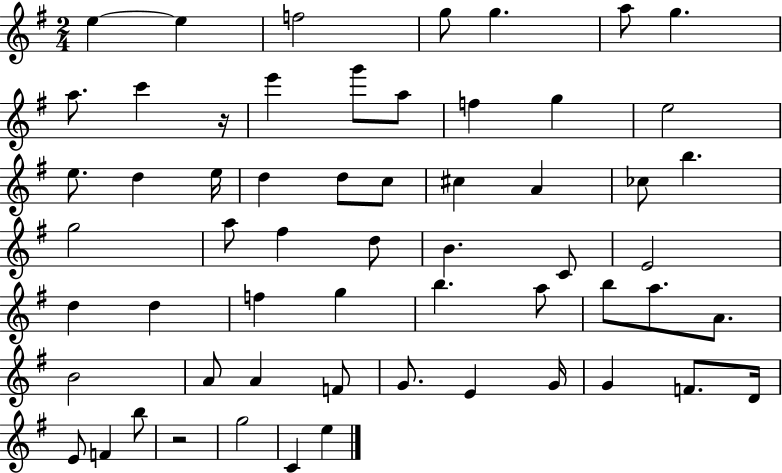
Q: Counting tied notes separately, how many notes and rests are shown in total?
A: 59